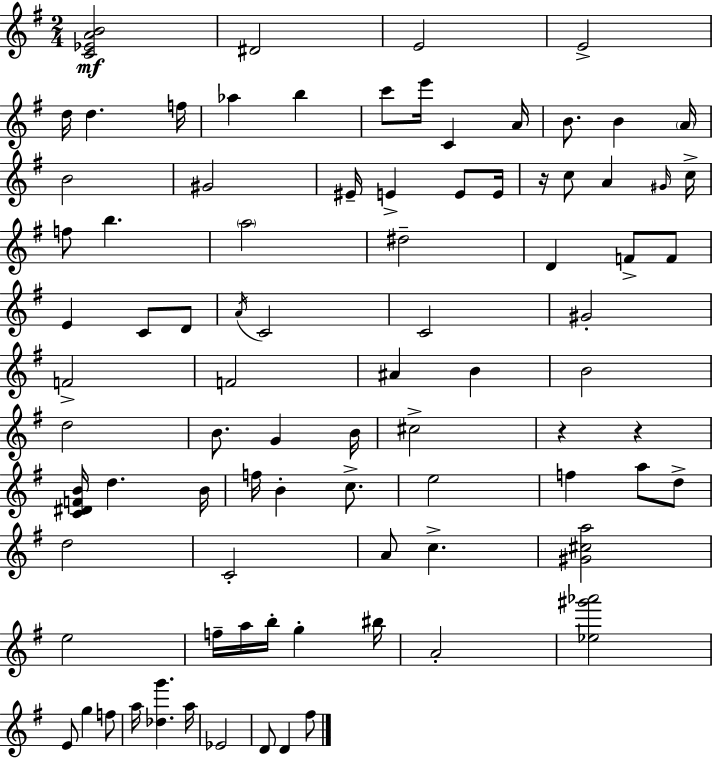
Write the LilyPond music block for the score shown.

{
  \clef treble
  \numericTimeSignature
  \time 2/4
  \key e \minor
  <c' ees' a' b'>2\mf | dis'2 | e'2 | e'2-> | \break d''16 d''4. f''16 | aes''4 b''4 | c'''8 e'''16 c'4 a'16 | b'8. b'4 \parenthesize a'16 | \break b'2 | gis'2 | eis'16-- e'4-> e'8 e'16 | r16 c''8 a'4 \grace { gis'16 } c''16-> | \break f''8 b''4. | \parenthesize a''2 | dis''2-- | d'4 f'8-> f'8 | \break e'4 c'8 d'8 | \acciaccatura { a'16 } c'2 | c'2 | gis'2-. | \break f'2-> | f'2 | ais'4 b'4 | b'2 | \break d''2 | b'8. g'4 b'16 | cis''2-> | r4 r4 | \break <c' dis' f' b'>16 d''4. b'16 | f''16 b'4-. c''8.-> | e''2 | f''4 a''8 d''8-> | \break d''2 | c'2-. | a'8 c''4.-> | <gis' cis'' a''>2 | \break e''2 | f''16-- a''16 b''16-. g''4-. bis''16 | a'2-. | <ees'' gis''' aes'''>2 | \break e'8 g''4 f''8 | a''16 <des'' g'''>4. a''16 | ees'2 | d'8 d'4 fis''8 | \break \bar "|."
}